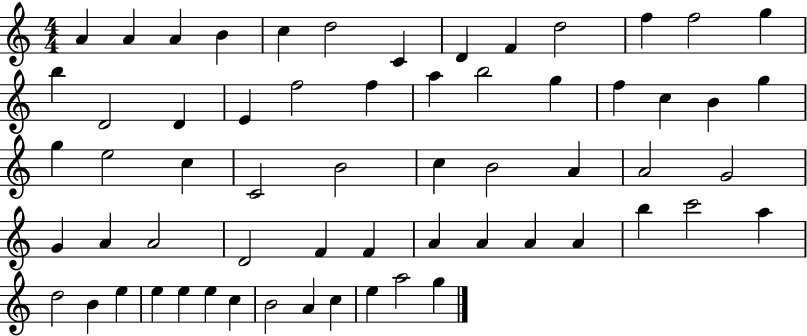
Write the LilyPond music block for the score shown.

{
  \clef treble
  \numericTimeSignature
  \time 4/4
  \key c \major
  a'4 a'4 a'4 b'4 | c''4 d''2 c'4 | d'4 f'4 d''2 | f''4 f''2 g''4 | \break b''4 d'2 d'4 | e'4 f''2 f''4 | a''4 b''2 g''4 | f''4 c''4 b'4 g''4 | \break g''4 e''2 c''4 | c'2 b'2 | c''4 b'2 a'4 | a'2 g'2 | \break g'4 a'4 a'2 | d'2 f'4 f'4 | a'4 a'4 a'4 a'4 | b''4 c'''2 a''4 | \break d''2 b'4 e''4 | e''4 e''4 e''4 c''4 | b'2 a'4 c''4 | e''4 a''2 g''4 | \break \bar "|."
}